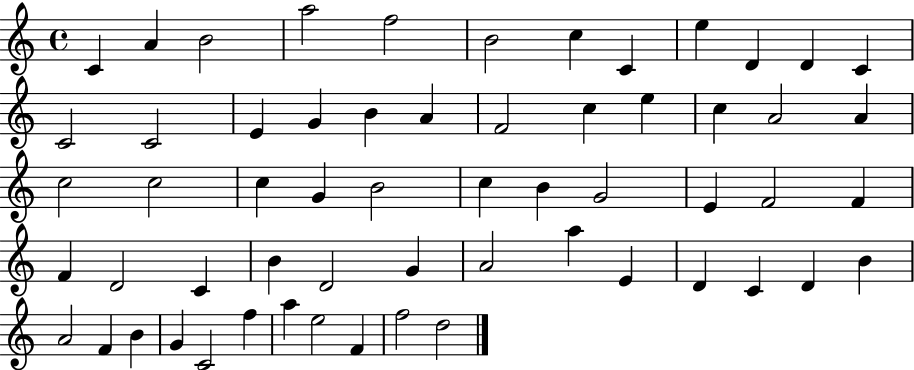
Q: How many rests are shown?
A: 0